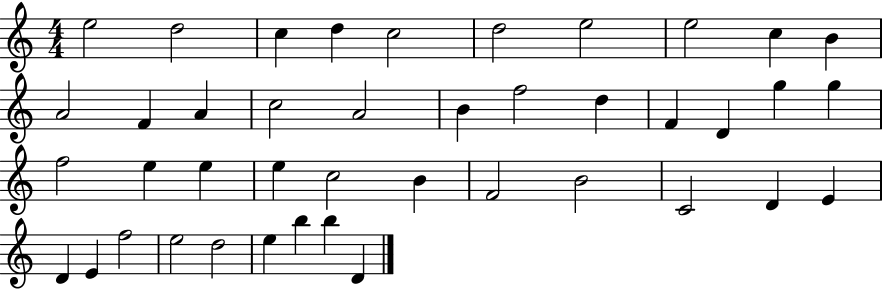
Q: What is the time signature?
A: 4/4